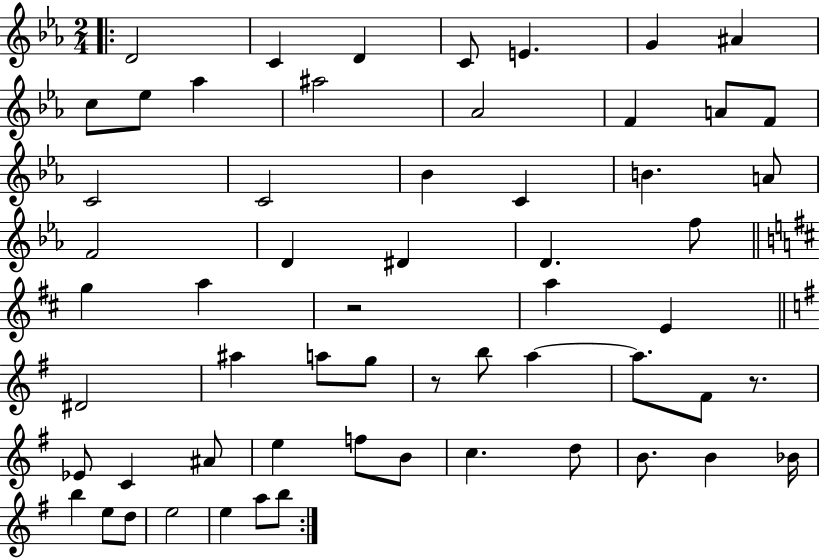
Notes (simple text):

D4/h C4/q D4/q C4/e E4/q. G4/q A#4/q C5/e Eb5/e Ab5/q A#5/h Ab4/h F4/q A4/e F4/e C4/h C4/h Bb4/q C4/q B4/q. A4/e F4/h D4/q D#4/q D4/q. F5/e G5/q A5/q R/h A5/q E4/q D#4/h A#5/q A5/e G5/e R/e B5/e A5/q A5/e. F#4/e R/e. Eb4/e C4/q A#4/e E5/q F5/e B4/e C5/q. D5/e B4/e. B4/q Bb4/s B5/q E5/e D5/e E5/h E5/q A5/e B5/e